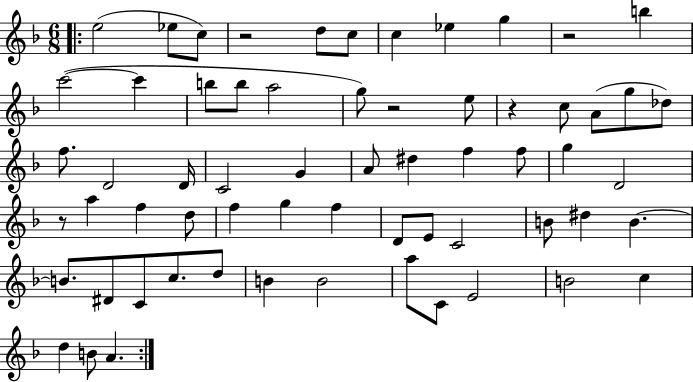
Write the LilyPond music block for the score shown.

{
  \clef treble
  \numericTimeSignature
  \time 6/8
  \key f \major
  \repeat volta 2 { \bar ".|:" e''2( ees''8 c''8) | r2 d''8 c''8 | c''4 ees''4 g''4 | r2 b''4 | \break c'''2~( c'''4 | b''8 b''8 a''2 | g''8) r2 e''8 | r4 c''8 a'8( g''8 des''8) | \break f''8. d'2 d'16 | c'2 g'4 | a'8 dis''4 f''4 f''8 | g''4 d'2 | \break r8 a''4 f''4 d''8 | f''4 g''4 f''4 | d'8 e'8 c'2 | b'8 dis''4 b'4.~ | \break b'8. dis'8 c'8 c''8. d''8 | b'4 b'2 | a''8 c'8 e'2 | b'2 c''4 | \break d''4 b'8 a'4. | }
}